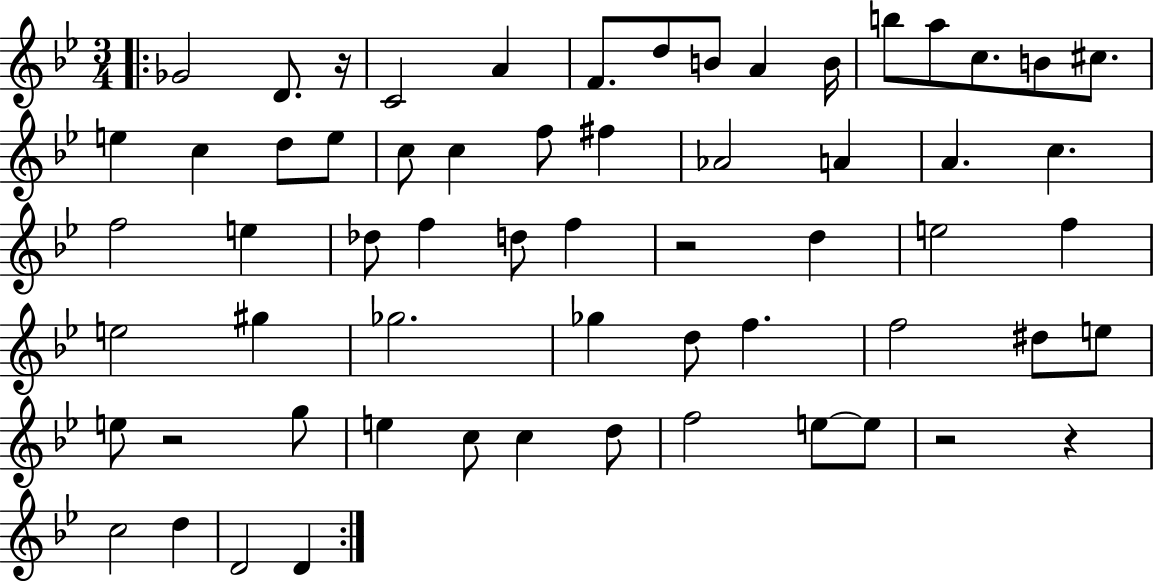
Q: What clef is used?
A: treble